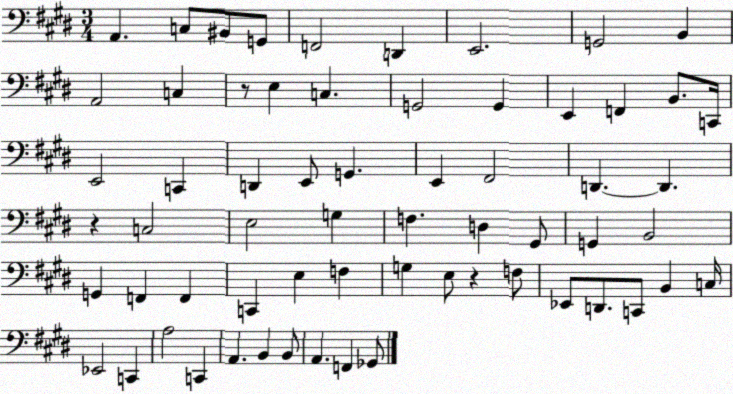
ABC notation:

X:1
T:
M:3/4
L:1/8
K:E clef=bass
A,,3 =C, ^B,, =G,, | =F,,4 =D,,2 | E,,6 | =G,,4 B,,2 |
A,,4 =C,2 | z E,2 =C,3 | =G,,4 =G,,2 | E,,2 =F,,2 B,,3/2 =C,,/2 |
E,,4 =C,,2 | =D,,2 E,, =G,,3 | E,,2 F,,4 | =D,,3- =D,,3 |
z2 =C,4 | E,4 =G,2 | =F,3 =D,2 G,, | =G,,2 B,,4 |
=G,,2 =F,,2 =F,,2 | =C,,2 E,2 =F,2 | =G,2 E, z2 =F, | _E,, =D,,3/2 =C,, B,,2 =C,/2 |
_E,,4 =C,,2 | A,4 =C,,2 | A,,3 B,,2 B,, | A,,3 =F,,2 _G,, |]